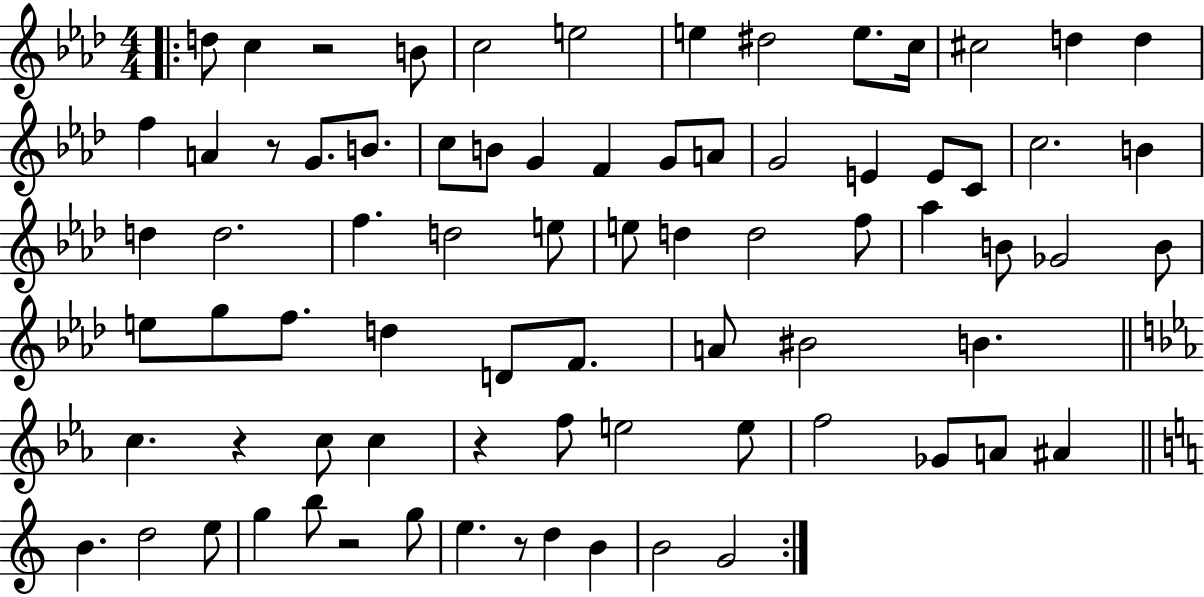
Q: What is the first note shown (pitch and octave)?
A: D5